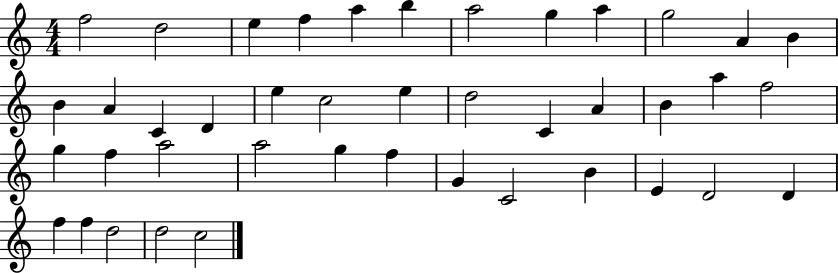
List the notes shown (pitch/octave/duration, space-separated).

F5/h D5/h E5/q F5/q A5/q B5/q A5/h G5/q A5/q G5/h A4/q B4/q B4/q A4/q C4/q D4/q E5/q C5/h E5/q D5/h C4/q A4/q B4/q A5/q F5/h G5/q F5/q A5/h A5/h G5/q F5/q G4/q C4/h B4/q E4/q D4/h D4/q F5/q F5/q D5/h D5/h C5/h